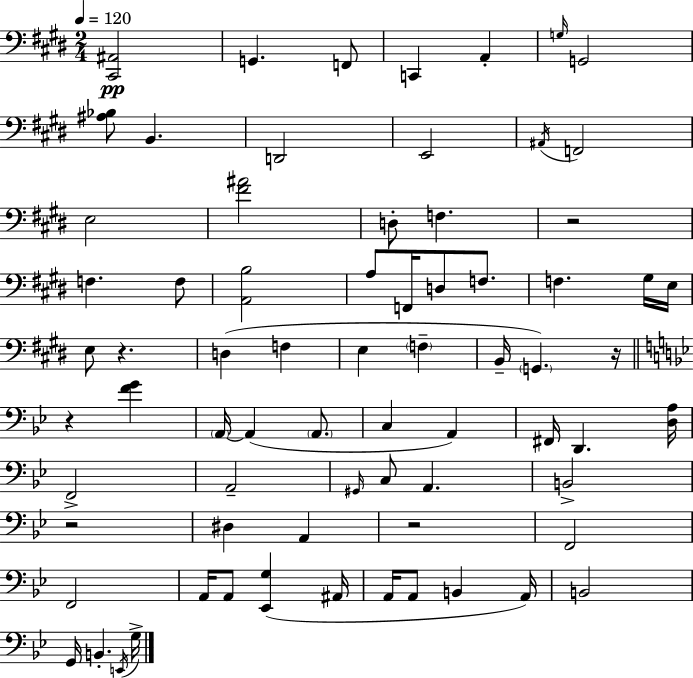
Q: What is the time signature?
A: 2/4